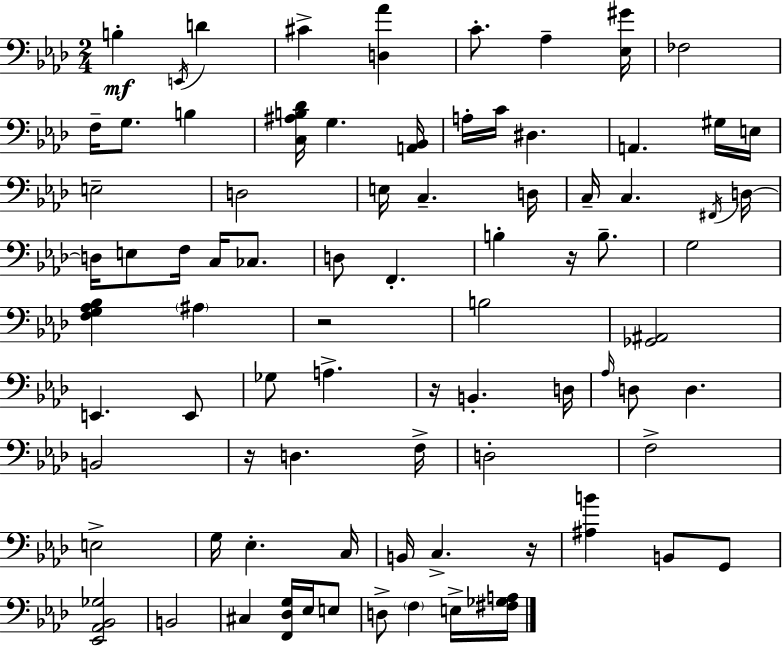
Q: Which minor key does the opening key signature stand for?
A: F minor